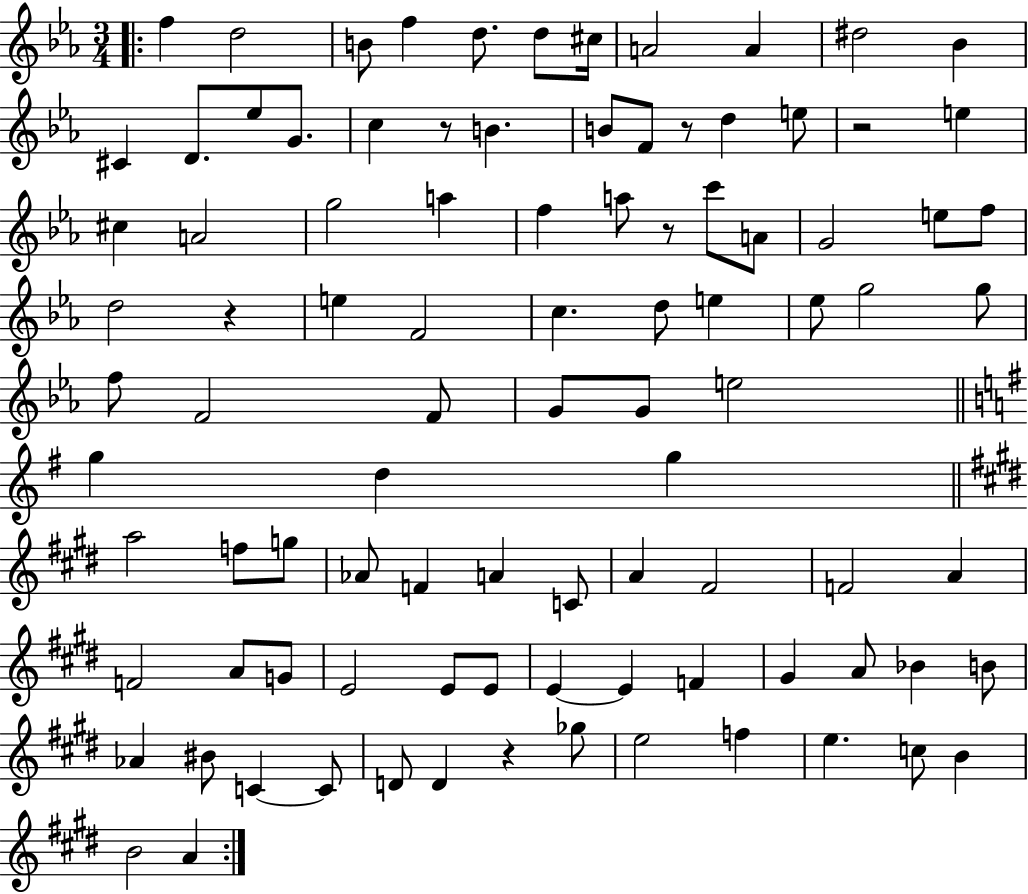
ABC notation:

X:1
T:
M:3/4
L:1/8
K:Eb
|: f2 d4 | =B f2 d3/2 d ^c/2 | =A4 =A2 | ^d4 B2 |
^C2 D3/2 e G3/2 | c2 z =B3 | =B F z d2 =e | z4 =e2 |
^c2 =A4 | g4 =a2 | f2 =a z c' =A | G4 =e f |
d4 z2 | =e2 F4 | c3 d =e2 | e g4 g |
f F4 F | G G =e4 ||
K:Em
g2 d2 g2 ||
K:E
a4 =f =g | _A =F2 =A2 =C | A2 F4 | =F4 A2 |
=F4 A =G | E4 E E | E2- E2 =F2 | G2 A _B2 =B |
_A2 ^B =C2- =C | =D =D2 z2 _g | e4 =f2 | e3 =c B2 |
B4 A2 :|